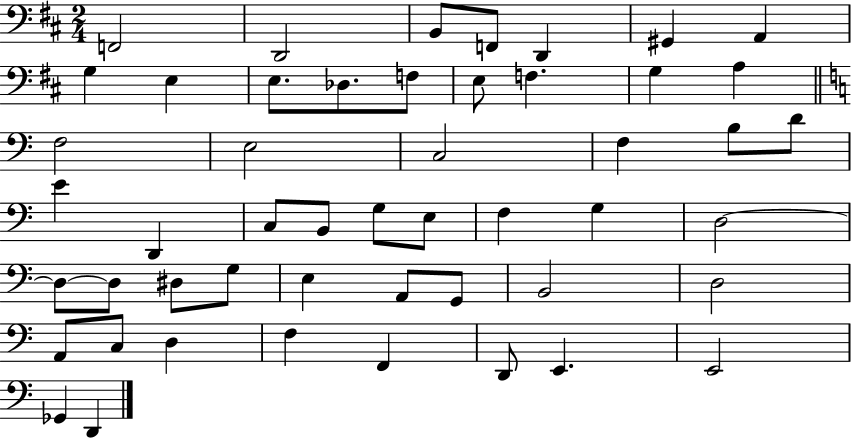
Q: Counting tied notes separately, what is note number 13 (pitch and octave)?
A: E3